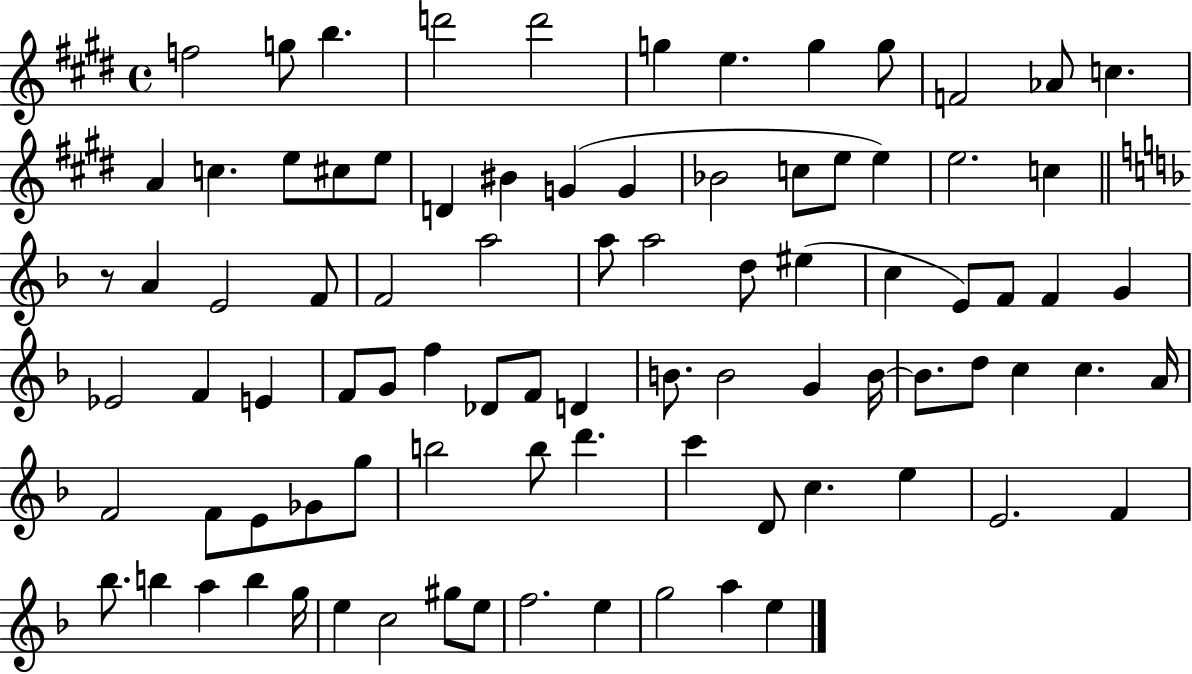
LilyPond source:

{
  \clef treble
  \time 4/4
  \defaultTimeSignature
  \key e \major
  f''2 g''8 b''4. | d'''2 d'''2 | g''4 e''4. g''4 g''8 | f'2 aes'8 c''4. | \break a'4 c''4. e''8 cis''8 e''8 | d'4 bis'4 g'4( g'4 | bes'2 c''8 e''8 e''4) | e''2. c''4 | \break \bar "||" \break \key f \major r8 a'4 e'2 f'8 | f'2 a''2 | a''8 a''2 d''8 eis''4( | c''4 e'8) f'8 f'4 g'4 | \break ees'2 f'4 e'4 | f'8 g'8 f''4 des'8 f'8 d'4 | b'8. b'2 g'4 b'16~ | b'8. d''8 c''4 c''4. a'16 | \break f'2 f'8 e'8 ges'8 g''8 | b''2 b''8 d'''4. | c'''4 d'8 c''4. e''4 | e'2. f'4 | \break bes''8. b''4 a''4 b''4 g''16 | e''4 c''2 gis''8 e''8 | f''2. e''4 | g''2 a''4 e''4 | \break \bar "|."
}